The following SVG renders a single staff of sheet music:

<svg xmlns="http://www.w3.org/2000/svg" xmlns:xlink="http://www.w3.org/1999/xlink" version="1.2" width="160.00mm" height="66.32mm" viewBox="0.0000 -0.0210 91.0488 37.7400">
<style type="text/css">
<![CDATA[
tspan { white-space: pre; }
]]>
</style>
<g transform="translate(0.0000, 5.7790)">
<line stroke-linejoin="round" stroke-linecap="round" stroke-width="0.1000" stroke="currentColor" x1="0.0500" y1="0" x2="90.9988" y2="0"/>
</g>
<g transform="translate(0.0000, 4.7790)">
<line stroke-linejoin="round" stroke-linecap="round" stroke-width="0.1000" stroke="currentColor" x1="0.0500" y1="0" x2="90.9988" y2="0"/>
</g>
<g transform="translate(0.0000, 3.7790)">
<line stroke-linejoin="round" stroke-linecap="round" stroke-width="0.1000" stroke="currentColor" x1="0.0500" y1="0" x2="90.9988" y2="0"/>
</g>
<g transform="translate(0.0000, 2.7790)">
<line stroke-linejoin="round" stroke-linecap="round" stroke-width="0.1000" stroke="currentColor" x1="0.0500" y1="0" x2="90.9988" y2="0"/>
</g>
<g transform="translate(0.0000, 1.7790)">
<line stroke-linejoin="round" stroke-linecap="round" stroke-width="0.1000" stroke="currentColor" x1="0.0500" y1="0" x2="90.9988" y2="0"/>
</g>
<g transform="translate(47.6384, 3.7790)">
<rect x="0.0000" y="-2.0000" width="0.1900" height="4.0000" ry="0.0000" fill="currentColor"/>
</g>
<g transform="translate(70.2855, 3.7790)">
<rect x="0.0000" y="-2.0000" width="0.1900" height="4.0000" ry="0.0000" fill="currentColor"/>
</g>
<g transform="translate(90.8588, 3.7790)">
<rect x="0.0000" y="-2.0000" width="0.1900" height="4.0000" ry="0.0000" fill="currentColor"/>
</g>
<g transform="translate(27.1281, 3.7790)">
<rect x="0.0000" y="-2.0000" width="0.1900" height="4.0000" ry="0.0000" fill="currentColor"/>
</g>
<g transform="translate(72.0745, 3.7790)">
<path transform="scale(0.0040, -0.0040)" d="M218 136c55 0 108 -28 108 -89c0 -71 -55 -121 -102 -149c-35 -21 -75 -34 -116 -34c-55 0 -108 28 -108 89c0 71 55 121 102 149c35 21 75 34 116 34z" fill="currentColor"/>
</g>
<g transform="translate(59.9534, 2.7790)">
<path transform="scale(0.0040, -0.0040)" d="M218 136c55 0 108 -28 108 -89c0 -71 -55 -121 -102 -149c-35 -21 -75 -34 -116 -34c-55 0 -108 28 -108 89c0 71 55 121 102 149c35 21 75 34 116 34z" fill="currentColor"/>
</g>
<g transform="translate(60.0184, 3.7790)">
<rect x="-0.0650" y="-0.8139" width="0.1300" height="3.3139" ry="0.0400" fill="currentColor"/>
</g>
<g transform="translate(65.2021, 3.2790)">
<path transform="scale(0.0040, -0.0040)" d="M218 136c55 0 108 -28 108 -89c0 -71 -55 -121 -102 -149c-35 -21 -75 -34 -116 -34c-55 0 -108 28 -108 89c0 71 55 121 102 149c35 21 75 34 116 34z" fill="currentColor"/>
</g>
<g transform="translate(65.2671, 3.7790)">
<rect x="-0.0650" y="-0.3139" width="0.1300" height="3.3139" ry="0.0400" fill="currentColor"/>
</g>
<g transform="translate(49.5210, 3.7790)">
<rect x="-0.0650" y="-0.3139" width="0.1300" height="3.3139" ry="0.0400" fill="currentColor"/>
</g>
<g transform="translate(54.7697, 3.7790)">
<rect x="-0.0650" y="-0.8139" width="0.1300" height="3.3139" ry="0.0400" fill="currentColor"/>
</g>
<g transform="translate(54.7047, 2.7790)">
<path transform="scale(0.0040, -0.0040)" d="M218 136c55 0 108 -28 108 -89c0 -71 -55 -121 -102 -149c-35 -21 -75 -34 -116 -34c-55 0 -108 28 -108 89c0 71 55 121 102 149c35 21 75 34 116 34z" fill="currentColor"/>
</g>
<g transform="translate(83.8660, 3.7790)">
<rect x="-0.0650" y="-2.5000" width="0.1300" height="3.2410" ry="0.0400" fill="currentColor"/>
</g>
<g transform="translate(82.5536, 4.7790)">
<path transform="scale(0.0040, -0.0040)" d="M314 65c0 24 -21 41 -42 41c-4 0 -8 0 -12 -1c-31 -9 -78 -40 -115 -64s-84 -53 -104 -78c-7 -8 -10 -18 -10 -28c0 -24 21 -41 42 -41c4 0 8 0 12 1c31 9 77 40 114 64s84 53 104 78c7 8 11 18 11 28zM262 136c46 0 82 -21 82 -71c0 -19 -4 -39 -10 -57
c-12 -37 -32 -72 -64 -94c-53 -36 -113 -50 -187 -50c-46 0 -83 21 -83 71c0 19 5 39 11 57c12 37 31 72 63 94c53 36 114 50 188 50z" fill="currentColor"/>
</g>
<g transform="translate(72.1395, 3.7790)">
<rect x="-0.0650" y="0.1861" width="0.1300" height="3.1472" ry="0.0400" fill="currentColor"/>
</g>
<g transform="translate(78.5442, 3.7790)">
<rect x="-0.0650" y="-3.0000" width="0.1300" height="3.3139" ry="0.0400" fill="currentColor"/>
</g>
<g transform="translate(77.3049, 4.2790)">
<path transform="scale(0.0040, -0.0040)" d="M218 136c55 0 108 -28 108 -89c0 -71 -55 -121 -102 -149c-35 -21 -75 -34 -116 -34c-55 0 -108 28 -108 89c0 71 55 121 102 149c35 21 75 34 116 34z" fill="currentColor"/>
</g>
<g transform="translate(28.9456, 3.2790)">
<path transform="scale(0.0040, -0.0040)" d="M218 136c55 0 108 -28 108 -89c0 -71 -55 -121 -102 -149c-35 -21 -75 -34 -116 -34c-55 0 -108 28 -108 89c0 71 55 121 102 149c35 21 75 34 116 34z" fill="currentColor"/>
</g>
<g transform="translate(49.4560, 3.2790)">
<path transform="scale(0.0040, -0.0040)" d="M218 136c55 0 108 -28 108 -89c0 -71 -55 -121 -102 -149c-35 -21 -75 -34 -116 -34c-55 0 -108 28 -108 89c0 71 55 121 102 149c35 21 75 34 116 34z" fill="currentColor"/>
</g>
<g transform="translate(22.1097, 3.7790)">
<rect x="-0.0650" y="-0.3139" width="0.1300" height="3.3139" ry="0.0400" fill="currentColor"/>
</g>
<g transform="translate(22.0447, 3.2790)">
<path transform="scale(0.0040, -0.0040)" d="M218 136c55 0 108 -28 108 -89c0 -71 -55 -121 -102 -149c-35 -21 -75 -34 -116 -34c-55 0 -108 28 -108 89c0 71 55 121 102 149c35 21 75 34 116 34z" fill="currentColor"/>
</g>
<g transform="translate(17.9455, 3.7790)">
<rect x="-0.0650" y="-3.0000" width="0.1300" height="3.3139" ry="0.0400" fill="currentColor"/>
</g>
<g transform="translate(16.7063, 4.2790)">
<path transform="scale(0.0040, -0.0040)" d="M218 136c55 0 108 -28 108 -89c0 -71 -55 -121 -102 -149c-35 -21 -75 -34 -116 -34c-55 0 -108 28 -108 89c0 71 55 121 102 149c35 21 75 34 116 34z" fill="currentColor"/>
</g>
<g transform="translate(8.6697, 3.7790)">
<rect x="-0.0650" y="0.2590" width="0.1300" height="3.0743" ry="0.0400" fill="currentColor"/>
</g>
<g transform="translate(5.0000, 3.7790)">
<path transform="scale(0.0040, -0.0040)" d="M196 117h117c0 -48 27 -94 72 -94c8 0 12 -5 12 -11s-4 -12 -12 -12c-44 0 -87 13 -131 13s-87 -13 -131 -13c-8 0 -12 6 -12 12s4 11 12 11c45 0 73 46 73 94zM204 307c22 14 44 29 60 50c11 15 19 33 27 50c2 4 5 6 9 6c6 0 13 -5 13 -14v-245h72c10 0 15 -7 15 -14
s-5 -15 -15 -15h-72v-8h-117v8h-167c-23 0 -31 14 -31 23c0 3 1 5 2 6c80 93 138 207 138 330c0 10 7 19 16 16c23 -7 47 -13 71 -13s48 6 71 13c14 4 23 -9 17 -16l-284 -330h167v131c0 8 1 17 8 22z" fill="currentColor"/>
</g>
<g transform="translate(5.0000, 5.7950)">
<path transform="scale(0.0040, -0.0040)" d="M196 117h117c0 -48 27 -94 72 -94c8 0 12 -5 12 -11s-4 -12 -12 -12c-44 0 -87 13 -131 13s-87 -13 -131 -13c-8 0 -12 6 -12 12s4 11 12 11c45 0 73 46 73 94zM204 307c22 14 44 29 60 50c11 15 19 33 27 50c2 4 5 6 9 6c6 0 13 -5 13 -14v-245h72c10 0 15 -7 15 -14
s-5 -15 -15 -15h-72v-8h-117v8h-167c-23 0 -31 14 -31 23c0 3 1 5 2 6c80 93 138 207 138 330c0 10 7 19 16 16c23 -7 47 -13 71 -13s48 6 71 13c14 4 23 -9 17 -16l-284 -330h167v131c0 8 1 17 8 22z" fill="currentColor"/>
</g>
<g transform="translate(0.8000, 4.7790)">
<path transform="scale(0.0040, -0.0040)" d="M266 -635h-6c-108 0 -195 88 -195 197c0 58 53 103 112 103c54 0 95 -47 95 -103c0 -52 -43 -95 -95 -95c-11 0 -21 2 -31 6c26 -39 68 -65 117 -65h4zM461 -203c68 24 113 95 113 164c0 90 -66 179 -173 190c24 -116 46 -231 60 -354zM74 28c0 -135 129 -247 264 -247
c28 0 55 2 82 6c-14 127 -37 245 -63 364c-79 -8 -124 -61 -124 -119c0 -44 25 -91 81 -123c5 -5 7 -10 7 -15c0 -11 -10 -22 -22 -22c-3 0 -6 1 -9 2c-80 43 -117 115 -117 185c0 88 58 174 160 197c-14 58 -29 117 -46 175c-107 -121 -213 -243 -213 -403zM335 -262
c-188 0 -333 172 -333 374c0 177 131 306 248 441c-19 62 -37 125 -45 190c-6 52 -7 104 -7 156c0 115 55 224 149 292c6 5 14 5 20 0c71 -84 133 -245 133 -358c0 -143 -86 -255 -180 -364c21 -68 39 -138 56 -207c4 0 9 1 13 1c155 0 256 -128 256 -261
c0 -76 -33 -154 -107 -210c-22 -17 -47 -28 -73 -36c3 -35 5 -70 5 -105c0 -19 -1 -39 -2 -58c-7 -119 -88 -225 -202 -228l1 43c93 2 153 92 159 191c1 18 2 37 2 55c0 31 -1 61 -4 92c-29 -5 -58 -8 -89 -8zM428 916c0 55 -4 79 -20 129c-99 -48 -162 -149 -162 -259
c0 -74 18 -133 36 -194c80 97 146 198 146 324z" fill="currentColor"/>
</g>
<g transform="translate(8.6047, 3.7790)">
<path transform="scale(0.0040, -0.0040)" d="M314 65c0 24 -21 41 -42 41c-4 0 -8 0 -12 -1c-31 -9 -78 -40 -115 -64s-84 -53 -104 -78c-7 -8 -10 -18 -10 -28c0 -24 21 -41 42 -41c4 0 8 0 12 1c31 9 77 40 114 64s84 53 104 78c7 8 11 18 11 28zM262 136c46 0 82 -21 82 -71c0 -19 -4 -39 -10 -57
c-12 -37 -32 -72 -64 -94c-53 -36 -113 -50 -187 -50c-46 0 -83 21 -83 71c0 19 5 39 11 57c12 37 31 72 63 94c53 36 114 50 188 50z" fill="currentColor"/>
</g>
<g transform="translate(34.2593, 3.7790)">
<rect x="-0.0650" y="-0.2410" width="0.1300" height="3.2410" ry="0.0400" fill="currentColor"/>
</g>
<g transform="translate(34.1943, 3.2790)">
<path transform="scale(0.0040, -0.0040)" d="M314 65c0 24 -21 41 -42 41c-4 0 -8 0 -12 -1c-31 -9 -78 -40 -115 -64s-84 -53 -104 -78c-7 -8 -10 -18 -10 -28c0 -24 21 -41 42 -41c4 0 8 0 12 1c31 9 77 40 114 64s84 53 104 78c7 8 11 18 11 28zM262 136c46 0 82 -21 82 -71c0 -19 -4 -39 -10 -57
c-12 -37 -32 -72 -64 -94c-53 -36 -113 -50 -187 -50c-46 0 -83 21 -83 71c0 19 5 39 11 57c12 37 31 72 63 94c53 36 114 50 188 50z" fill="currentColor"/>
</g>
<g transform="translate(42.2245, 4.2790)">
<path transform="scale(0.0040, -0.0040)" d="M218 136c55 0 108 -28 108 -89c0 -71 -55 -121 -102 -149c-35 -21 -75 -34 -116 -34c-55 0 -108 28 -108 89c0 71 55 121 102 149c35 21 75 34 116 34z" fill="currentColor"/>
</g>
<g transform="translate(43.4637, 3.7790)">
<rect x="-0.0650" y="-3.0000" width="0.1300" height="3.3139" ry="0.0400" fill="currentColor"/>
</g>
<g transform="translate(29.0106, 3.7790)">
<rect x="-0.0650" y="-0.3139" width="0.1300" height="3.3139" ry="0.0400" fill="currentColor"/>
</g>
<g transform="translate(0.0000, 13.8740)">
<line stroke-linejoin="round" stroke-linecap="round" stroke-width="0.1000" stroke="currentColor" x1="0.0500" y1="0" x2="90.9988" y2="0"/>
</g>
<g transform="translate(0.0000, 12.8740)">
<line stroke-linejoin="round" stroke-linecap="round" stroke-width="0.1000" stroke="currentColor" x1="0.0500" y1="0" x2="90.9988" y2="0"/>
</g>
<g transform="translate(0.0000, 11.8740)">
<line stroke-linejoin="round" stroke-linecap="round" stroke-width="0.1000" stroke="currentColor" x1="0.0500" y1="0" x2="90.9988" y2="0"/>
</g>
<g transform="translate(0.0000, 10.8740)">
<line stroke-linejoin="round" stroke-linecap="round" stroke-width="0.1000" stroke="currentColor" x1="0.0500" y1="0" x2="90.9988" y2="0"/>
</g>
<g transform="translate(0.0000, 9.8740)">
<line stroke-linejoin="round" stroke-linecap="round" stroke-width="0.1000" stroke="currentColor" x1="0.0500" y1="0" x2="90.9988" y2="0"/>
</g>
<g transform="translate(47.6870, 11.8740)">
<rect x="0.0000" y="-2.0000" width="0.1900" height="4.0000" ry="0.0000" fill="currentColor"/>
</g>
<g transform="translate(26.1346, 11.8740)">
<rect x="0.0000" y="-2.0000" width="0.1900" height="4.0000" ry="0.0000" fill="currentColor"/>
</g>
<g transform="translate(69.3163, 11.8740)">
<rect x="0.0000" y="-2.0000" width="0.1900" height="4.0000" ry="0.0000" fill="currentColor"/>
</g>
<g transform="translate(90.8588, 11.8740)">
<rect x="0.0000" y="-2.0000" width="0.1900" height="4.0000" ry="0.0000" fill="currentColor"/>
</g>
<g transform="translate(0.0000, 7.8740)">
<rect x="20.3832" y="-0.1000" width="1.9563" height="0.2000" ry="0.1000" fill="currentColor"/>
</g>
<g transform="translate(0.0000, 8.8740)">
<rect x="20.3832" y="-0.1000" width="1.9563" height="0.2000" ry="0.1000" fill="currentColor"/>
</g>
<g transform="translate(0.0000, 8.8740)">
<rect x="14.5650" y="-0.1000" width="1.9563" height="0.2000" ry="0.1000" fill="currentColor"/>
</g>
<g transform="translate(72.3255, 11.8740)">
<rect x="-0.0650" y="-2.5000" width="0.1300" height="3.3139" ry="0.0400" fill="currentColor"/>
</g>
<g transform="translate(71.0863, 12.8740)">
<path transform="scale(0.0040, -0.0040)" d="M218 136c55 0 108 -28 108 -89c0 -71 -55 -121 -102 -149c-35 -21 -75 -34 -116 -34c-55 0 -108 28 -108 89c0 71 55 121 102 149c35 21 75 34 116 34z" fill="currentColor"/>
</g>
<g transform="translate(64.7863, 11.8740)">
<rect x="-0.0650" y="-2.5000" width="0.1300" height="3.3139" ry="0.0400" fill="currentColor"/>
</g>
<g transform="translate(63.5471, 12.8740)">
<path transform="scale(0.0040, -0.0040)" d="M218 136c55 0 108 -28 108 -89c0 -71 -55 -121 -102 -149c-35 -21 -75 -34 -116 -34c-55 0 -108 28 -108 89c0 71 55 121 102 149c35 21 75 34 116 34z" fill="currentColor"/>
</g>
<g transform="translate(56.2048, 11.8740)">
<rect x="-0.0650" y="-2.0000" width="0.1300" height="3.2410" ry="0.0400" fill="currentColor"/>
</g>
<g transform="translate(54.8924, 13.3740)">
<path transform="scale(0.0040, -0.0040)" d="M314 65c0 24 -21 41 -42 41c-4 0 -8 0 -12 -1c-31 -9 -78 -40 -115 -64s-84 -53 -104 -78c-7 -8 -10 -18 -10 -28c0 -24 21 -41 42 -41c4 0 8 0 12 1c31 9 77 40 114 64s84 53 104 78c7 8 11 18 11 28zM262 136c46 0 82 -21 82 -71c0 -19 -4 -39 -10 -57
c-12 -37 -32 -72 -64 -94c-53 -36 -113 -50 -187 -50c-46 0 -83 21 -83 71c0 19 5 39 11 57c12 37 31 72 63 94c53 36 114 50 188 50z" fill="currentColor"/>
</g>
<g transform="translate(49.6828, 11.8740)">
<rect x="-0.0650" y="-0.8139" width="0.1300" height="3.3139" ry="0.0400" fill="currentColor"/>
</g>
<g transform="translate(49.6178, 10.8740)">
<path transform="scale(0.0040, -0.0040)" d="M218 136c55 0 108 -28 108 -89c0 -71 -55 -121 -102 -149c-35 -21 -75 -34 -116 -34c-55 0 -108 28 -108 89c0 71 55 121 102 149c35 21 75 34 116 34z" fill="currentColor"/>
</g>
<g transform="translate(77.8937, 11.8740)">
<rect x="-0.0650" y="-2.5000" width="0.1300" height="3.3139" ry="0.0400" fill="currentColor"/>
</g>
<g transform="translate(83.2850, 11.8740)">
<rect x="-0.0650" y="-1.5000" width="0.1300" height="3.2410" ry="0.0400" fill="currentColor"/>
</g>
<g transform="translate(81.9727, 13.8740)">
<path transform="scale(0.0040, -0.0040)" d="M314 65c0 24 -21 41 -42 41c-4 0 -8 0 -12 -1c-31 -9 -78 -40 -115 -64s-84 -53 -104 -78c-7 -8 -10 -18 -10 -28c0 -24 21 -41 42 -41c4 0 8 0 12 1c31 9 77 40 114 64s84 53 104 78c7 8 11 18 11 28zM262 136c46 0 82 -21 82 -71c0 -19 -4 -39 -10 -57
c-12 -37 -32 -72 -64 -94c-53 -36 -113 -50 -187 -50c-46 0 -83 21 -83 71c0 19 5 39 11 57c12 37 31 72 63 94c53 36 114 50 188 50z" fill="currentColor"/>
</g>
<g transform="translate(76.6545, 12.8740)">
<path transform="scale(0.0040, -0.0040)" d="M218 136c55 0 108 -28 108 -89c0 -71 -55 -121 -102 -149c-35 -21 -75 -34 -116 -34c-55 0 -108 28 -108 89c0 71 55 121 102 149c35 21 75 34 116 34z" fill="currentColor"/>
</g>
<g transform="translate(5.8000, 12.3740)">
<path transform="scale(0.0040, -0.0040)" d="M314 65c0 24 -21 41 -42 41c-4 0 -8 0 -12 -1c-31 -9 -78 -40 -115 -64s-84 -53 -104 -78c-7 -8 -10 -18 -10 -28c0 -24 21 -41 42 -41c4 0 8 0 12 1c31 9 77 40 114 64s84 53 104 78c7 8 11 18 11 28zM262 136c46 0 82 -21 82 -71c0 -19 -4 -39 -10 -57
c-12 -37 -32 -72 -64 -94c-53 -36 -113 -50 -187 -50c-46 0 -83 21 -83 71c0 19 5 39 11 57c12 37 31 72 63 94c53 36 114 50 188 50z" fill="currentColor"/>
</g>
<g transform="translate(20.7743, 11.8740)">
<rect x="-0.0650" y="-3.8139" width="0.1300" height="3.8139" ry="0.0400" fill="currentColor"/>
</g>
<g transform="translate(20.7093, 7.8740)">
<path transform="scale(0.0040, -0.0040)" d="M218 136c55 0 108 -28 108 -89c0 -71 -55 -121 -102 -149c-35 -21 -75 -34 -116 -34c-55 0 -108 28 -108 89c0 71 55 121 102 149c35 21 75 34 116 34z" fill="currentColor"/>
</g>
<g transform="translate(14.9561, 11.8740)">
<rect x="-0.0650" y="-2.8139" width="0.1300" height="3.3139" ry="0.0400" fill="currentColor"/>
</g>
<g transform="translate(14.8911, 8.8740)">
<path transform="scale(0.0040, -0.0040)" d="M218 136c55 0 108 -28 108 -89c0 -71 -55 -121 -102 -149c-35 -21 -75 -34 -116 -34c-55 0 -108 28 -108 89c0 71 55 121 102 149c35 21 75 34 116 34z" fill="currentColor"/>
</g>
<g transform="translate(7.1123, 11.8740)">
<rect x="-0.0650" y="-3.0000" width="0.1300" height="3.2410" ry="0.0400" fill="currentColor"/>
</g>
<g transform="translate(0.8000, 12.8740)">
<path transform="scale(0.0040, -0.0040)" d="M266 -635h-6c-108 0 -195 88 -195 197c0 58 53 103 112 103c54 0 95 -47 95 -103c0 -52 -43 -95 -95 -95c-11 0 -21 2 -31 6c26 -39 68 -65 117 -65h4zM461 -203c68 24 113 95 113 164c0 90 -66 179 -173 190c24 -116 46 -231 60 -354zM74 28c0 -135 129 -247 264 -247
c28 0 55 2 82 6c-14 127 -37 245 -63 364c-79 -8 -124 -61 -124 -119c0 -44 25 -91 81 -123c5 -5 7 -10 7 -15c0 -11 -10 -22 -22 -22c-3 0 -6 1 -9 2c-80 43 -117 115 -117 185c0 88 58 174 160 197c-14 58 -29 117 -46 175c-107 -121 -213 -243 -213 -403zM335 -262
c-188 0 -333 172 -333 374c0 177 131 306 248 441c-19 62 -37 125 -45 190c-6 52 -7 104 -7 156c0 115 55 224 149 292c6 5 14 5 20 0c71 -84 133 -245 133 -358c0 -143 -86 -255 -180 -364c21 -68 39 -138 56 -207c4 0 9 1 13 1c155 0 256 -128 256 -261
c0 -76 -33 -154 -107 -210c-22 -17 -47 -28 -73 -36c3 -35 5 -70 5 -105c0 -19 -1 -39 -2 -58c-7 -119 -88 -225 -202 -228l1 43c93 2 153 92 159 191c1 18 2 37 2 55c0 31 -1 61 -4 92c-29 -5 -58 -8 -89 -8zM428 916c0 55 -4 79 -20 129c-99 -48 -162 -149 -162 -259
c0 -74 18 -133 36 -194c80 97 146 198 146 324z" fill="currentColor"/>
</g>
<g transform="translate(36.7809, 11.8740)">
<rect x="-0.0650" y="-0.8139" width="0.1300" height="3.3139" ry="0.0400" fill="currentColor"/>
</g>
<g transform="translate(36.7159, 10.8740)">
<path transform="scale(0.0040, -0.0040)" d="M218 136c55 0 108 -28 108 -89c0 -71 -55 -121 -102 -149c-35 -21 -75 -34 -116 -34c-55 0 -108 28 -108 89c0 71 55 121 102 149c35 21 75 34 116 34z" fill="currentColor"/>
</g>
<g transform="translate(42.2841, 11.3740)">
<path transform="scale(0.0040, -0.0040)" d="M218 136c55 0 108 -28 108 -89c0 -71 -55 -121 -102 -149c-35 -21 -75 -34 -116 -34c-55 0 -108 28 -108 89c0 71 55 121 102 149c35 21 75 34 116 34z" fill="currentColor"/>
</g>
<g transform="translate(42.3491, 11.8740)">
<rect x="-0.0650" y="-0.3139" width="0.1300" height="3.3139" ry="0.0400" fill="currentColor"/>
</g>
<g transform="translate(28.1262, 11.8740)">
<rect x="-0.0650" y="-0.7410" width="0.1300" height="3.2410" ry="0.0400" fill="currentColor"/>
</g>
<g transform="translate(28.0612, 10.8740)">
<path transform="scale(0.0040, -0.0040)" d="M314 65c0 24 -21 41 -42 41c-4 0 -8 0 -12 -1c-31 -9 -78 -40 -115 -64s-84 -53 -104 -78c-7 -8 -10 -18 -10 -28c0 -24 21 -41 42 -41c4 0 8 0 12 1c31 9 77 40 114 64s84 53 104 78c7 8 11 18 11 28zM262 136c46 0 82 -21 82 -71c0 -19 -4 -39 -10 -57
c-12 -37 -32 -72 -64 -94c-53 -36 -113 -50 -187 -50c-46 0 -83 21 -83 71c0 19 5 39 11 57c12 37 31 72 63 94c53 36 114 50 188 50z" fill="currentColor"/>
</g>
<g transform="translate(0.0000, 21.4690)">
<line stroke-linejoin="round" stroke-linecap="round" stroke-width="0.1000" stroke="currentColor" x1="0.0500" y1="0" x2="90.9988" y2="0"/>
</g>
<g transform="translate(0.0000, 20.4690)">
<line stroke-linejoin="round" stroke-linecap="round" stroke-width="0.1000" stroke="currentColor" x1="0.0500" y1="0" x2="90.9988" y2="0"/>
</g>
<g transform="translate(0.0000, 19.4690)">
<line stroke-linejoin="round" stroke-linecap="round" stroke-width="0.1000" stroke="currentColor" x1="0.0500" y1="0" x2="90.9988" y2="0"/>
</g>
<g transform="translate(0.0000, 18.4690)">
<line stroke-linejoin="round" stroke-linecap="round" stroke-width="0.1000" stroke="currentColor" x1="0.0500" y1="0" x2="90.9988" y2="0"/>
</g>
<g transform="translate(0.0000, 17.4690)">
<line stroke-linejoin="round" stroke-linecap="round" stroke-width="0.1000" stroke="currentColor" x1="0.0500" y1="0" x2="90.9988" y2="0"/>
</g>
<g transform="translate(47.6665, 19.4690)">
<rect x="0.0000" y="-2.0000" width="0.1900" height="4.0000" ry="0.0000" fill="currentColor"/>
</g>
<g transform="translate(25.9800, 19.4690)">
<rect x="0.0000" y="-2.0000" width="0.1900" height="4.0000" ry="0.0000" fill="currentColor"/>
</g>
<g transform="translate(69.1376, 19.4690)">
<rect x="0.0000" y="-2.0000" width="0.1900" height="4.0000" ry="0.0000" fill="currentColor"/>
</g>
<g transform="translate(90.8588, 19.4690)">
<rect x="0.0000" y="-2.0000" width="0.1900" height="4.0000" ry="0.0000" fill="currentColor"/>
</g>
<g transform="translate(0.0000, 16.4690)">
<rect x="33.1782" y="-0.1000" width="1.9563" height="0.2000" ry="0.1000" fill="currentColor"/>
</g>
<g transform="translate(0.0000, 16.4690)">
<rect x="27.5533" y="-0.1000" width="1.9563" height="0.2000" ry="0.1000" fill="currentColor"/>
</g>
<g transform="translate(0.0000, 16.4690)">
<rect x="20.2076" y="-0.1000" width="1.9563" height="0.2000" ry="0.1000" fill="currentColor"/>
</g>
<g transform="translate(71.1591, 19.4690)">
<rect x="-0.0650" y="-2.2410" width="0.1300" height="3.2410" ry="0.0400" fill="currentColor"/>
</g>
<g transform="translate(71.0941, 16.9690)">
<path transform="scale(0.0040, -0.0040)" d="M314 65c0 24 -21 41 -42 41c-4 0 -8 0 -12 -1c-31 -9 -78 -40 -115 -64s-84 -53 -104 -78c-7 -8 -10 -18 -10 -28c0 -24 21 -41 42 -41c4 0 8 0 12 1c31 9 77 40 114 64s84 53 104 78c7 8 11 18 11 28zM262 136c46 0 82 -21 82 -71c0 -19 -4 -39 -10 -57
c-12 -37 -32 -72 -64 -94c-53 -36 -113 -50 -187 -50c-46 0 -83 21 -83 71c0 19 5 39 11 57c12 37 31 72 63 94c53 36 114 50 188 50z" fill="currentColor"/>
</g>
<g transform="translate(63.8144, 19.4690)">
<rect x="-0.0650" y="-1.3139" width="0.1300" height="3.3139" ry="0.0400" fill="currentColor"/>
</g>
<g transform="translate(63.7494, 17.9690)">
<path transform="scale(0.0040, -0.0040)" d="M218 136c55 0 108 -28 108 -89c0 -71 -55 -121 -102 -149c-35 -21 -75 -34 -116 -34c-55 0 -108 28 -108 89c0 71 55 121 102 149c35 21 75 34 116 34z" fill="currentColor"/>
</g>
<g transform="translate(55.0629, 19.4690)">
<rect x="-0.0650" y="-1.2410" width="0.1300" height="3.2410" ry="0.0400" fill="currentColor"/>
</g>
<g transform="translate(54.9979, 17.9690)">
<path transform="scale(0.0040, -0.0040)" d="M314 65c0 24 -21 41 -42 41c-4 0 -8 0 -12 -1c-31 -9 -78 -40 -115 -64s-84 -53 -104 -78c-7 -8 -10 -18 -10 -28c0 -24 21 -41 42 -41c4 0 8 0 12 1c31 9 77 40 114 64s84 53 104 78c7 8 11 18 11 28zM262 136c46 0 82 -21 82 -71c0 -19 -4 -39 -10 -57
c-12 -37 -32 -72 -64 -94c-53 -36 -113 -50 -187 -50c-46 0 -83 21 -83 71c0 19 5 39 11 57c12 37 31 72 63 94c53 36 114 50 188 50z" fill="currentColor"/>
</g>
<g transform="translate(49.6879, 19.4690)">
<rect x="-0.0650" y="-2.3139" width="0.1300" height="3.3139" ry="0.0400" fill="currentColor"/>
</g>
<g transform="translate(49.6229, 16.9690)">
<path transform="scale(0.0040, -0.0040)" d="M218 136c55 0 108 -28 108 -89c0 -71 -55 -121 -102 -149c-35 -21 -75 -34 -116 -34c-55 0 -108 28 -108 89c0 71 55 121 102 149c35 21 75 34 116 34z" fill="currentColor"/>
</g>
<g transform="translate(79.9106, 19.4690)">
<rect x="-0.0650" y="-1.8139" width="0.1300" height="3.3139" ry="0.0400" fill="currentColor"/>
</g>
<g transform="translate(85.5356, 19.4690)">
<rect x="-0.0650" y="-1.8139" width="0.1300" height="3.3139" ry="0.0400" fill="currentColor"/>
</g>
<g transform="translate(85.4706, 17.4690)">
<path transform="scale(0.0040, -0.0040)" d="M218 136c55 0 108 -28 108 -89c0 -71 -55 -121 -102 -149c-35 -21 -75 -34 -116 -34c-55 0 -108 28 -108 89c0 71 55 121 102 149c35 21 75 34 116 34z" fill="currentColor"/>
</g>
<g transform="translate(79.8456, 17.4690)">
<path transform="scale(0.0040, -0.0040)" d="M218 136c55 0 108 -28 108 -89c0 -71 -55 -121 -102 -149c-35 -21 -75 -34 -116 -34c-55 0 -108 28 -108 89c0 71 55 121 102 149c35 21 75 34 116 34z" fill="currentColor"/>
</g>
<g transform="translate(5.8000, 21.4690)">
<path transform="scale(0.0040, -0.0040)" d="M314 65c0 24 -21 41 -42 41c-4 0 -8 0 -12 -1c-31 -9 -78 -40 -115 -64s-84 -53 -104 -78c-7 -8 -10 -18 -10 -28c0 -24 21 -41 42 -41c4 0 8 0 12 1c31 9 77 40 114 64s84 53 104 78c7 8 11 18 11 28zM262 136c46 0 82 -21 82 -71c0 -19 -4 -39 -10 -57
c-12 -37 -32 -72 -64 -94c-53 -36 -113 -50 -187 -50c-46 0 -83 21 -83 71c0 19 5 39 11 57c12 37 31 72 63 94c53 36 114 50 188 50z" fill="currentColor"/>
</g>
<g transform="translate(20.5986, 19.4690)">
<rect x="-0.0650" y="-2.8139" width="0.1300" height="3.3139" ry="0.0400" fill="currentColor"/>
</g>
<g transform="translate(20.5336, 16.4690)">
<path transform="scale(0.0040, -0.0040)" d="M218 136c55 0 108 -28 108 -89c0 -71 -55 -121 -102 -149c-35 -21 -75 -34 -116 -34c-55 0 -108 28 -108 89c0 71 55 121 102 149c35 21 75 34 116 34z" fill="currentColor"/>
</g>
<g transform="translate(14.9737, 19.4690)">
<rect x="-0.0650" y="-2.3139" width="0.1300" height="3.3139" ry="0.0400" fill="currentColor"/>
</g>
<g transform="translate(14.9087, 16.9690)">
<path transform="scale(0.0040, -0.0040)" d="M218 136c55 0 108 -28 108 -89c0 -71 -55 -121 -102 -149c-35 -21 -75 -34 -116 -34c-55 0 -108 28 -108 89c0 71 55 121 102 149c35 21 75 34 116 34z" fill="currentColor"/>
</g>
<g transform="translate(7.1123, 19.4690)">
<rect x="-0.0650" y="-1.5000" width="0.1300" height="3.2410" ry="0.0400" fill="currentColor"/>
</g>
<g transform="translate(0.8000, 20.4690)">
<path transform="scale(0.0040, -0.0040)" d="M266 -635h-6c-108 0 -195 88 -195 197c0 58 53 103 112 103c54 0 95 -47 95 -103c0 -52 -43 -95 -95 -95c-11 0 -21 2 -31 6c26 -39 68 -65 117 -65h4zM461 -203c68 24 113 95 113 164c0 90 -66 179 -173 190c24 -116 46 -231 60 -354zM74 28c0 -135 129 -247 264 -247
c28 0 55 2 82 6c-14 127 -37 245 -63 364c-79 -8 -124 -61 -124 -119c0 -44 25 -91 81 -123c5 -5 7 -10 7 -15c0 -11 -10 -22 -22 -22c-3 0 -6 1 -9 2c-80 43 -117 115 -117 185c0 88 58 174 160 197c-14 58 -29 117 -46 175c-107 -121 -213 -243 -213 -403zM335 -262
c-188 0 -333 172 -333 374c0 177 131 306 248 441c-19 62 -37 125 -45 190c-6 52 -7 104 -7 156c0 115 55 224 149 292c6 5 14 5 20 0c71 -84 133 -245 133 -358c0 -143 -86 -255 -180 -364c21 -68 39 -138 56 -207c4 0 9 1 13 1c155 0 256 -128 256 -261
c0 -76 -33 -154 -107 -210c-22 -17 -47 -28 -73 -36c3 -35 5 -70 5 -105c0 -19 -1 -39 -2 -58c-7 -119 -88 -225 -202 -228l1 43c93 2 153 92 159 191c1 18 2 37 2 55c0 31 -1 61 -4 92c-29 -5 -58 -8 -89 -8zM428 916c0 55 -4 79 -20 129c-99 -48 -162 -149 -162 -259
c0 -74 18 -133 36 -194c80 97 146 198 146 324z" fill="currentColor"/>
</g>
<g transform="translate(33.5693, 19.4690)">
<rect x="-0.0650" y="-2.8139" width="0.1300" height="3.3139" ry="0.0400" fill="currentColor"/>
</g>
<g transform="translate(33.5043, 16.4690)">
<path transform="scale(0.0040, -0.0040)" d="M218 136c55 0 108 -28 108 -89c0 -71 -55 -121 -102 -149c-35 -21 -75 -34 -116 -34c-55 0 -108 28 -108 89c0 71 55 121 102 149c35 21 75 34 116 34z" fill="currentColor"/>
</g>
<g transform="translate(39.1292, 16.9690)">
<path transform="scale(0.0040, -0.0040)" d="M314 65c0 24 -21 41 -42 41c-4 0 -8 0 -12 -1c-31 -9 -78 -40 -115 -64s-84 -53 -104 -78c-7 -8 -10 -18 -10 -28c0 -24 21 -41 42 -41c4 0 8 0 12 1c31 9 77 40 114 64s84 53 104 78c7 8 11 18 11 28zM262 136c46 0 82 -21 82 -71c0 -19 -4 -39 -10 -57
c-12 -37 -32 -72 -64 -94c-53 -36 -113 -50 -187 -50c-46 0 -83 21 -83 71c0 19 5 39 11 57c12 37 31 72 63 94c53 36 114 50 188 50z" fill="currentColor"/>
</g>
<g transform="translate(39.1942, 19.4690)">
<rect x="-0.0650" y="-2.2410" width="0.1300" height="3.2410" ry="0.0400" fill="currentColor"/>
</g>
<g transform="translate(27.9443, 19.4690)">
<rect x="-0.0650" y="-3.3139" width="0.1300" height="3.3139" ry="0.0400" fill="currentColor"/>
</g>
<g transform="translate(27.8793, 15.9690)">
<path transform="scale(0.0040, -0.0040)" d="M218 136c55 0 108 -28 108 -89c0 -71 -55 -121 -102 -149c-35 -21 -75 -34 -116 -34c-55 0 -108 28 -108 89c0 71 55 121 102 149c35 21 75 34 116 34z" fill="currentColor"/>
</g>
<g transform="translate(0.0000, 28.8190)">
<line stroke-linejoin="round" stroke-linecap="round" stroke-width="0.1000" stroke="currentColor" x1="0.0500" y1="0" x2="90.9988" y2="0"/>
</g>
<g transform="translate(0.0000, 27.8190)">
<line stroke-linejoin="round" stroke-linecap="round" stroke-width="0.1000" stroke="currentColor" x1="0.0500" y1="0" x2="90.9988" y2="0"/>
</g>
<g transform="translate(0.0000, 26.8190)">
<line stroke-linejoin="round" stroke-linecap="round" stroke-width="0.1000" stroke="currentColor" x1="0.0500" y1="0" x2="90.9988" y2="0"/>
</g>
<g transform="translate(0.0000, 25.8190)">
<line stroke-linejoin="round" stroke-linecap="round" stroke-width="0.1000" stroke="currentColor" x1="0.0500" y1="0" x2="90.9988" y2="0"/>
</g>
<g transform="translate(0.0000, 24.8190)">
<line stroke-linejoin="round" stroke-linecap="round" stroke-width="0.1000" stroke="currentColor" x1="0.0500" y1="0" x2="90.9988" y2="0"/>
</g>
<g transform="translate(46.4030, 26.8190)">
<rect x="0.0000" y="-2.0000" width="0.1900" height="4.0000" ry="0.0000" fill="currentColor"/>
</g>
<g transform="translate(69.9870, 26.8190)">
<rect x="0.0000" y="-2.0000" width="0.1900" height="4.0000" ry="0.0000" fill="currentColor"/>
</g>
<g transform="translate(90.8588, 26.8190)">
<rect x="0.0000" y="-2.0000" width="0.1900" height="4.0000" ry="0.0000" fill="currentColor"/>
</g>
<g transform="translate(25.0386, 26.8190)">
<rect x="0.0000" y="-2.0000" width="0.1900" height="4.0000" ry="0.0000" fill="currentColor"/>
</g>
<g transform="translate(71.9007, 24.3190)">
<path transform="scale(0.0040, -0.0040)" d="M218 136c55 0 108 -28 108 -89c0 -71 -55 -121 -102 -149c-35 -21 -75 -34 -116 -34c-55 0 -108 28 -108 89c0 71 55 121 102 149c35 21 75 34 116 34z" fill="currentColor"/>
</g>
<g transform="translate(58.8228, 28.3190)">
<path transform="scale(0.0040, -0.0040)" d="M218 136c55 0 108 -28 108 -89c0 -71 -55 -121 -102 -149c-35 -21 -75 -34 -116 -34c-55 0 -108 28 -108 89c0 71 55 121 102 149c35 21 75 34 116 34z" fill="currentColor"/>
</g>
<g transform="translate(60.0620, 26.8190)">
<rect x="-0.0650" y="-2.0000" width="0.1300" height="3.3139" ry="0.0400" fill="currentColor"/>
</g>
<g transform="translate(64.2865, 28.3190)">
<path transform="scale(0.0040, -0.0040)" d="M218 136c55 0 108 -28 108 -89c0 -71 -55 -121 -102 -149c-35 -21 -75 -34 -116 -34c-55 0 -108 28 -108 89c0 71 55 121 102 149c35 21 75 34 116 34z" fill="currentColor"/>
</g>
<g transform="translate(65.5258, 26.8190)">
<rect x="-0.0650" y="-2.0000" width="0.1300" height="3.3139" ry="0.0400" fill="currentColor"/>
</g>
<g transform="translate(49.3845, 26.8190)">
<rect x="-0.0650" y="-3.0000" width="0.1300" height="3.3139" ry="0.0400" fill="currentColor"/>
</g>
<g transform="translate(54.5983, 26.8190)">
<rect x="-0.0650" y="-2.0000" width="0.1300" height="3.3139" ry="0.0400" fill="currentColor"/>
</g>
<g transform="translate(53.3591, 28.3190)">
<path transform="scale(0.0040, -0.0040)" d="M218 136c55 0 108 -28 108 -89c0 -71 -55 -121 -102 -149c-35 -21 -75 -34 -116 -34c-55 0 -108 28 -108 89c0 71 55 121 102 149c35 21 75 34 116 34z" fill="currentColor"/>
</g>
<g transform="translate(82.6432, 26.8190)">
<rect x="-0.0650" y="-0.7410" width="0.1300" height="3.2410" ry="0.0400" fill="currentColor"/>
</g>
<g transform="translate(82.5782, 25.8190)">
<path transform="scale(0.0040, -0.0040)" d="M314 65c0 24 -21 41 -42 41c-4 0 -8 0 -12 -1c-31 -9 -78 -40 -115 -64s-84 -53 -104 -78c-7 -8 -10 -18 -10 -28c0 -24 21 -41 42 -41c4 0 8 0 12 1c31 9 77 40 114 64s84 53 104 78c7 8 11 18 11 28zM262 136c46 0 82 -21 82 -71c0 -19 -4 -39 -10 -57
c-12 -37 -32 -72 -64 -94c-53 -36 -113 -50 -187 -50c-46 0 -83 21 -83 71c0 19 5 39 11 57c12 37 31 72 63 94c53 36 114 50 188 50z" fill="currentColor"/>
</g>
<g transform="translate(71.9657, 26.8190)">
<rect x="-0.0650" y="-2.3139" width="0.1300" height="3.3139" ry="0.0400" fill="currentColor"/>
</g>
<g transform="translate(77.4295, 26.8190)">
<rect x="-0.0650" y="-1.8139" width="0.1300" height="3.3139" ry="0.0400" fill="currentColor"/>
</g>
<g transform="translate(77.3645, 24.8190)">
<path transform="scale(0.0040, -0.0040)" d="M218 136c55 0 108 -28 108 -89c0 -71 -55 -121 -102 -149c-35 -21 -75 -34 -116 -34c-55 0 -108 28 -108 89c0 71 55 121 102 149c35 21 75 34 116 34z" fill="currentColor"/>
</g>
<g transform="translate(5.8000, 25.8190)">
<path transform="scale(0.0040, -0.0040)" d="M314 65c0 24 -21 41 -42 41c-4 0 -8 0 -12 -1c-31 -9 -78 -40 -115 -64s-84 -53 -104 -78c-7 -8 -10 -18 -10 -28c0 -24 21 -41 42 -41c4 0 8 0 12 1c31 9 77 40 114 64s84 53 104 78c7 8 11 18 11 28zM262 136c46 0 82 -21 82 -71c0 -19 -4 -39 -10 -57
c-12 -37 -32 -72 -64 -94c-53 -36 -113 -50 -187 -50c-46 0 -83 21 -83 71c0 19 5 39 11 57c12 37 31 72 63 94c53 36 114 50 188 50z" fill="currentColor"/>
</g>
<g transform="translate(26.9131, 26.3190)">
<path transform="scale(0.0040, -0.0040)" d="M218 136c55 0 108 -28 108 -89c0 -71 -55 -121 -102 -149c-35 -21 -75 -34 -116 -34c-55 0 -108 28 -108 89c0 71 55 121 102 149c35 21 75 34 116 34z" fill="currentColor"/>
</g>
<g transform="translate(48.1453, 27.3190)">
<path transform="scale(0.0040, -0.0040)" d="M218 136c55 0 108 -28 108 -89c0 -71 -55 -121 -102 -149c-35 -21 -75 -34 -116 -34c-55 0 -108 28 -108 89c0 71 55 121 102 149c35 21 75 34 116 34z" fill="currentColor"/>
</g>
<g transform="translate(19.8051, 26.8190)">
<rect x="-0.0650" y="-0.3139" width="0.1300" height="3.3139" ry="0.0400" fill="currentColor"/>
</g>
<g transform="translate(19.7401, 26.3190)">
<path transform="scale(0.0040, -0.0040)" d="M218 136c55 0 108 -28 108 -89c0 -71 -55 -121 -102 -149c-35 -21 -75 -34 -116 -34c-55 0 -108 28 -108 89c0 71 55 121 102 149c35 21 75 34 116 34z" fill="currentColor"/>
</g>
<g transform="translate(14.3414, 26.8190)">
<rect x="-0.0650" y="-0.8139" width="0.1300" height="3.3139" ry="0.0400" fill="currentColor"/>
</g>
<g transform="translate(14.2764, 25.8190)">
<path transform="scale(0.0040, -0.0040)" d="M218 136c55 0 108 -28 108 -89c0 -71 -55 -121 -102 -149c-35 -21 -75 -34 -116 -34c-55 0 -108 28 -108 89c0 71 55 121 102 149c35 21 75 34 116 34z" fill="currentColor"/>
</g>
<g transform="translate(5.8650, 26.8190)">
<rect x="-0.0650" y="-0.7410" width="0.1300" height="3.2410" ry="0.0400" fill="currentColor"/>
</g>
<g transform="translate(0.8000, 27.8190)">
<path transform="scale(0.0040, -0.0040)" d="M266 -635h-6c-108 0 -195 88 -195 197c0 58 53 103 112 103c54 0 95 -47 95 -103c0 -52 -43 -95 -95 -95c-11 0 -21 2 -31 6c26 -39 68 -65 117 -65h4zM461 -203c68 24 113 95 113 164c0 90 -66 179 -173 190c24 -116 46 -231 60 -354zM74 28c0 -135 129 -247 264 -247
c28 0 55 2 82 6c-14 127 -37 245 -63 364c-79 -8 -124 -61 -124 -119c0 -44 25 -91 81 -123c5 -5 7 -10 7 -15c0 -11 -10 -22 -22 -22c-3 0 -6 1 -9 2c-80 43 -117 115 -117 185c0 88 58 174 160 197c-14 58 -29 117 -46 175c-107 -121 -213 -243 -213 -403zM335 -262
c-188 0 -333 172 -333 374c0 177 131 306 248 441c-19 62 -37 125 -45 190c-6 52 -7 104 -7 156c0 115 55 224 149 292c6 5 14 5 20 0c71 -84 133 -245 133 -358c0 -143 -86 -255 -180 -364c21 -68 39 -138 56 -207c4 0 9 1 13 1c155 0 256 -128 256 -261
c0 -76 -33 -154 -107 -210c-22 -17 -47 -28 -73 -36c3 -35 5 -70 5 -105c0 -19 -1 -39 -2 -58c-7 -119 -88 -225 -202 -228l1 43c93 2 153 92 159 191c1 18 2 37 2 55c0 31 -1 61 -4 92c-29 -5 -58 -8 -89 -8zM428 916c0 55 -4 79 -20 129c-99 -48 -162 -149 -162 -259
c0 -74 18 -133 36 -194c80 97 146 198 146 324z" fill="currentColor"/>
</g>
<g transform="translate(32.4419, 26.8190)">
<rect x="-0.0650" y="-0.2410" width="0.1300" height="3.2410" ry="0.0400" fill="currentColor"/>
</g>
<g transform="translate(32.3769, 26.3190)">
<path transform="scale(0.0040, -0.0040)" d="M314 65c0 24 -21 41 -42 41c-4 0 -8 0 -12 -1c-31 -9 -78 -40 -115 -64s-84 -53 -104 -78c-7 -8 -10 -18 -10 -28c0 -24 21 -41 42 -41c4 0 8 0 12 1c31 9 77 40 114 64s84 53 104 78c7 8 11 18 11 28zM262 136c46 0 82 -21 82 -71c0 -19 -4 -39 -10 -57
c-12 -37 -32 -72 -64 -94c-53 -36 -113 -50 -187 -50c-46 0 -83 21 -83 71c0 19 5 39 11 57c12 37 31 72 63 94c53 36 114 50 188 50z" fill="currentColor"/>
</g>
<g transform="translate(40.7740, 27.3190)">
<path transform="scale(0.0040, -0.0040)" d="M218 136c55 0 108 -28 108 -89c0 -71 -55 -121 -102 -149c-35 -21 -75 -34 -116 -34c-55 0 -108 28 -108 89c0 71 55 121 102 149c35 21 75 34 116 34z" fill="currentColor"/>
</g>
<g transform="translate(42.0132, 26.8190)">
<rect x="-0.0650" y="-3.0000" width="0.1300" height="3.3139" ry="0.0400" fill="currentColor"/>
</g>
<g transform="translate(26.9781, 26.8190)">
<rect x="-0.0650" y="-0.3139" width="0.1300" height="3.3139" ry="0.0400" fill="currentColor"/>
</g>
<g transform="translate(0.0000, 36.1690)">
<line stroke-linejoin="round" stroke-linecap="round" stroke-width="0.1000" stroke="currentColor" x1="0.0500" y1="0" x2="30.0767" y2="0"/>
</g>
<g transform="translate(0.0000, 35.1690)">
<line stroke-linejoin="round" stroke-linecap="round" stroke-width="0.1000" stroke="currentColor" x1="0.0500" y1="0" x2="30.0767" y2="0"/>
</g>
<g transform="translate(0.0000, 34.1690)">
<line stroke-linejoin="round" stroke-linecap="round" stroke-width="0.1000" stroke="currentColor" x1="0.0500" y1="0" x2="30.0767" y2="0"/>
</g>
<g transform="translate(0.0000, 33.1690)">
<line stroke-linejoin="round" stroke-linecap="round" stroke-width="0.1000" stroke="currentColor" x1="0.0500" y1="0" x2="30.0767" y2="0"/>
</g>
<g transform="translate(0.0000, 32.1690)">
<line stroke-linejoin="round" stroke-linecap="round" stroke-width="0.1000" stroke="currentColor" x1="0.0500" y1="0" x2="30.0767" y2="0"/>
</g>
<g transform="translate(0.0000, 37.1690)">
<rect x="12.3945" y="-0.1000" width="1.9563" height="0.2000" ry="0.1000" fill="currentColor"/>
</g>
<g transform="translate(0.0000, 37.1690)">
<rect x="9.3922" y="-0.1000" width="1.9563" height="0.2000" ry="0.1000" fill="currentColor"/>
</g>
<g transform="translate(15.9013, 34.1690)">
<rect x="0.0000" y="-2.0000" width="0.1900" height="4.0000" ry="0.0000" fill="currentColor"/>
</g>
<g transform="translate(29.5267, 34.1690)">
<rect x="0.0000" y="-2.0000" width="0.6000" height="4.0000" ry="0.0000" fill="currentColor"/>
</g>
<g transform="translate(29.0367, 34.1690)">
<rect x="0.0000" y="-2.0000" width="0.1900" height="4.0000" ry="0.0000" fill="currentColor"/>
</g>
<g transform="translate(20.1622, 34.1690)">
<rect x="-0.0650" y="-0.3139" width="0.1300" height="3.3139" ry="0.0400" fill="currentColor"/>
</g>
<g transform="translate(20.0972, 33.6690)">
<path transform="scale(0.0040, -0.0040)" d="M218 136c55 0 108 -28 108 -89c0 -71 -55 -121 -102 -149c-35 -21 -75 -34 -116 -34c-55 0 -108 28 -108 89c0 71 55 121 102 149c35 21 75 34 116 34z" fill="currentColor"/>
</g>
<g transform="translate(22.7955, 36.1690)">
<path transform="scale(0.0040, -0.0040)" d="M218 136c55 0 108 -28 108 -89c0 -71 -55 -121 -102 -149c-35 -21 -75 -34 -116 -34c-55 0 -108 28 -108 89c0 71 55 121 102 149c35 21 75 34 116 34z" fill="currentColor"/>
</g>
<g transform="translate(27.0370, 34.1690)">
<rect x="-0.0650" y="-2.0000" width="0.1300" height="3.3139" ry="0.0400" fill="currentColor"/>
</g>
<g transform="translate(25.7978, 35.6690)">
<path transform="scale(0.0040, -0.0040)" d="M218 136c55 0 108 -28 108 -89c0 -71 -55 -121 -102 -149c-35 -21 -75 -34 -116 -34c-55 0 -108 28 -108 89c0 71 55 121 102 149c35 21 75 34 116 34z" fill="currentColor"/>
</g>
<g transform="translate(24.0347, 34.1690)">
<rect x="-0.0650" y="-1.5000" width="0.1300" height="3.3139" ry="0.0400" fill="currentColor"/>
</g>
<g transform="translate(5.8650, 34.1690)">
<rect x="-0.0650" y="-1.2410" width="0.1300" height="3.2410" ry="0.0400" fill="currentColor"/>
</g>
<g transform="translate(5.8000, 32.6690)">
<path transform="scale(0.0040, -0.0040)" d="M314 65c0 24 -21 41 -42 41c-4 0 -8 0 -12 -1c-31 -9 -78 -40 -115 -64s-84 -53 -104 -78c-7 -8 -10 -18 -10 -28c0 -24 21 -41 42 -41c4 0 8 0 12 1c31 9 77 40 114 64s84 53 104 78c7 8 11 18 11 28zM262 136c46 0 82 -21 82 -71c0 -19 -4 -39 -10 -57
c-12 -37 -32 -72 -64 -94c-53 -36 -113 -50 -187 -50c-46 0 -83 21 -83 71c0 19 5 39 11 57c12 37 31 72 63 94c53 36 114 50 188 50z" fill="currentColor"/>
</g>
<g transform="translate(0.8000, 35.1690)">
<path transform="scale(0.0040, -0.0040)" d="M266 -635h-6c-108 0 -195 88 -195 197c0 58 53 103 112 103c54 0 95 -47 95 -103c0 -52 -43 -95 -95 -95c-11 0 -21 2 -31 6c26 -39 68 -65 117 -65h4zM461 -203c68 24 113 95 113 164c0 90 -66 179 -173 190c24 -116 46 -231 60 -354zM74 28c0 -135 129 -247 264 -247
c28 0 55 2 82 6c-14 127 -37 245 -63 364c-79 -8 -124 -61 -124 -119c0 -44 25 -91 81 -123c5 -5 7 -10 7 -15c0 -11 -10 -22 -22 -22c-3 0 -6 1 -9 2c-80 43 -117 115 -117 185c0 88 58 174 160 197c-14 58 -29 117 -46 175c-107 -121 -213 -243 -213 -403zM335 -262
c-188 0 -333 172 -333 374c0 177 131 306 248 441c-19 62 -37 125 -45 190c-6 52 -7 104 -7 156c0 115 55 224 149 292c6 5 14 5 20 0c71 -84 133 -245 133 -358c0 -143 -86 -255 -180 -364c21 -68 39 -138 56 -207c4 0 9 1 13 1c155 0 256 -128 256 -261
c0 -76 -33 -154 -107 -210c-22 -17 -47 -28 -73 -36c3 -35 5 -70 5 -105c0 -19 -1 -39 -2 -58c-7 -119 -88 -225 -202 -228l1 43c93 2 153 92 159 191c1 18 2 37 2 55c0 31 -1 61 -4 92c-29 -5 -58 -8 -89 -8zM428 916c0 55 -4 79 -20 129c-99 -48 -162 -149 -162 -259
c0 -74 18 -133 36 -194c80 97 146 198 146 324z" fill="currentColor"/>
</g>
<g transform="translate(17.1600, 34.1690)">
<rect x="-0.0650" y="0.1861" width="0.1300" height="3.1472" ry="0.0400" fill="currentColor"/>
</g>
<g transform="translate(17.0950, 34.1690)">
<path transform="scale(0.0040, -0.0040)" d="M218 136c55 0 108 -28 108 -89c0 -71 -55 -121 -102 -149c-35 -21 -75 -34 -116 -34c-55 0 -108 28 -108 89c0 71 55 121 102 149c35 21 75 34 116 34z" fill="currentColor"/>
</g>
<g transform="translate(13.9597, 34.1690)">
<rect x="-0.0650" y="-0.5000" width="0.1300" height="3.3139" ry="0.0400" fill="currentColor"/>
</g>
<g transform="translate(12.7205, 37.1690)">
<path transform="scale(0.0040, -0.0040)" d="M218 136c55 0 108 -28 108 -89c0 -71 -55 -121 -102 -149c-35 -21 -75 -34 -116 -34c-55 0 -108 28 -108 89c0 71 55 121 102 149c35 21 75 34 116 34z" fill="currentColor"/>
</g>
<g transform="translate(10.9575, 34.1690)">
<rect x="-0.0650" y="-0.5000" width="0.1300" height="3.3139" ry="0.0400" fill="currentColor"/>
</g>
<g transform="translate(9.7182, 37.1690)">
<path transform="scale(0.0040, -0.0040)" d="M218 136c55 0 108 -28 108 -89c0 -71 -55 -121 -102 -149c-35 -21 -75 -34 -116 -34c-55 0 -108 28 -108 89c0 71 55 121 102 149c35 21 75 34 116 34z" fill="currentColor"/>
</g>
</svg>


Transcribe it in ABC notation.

X:1
T:
M:4/4
L:1/8
K:C
B4 A2 c2 | c2 c4 A2 | c2 d2 d2 c2 | B2 A2 G4 |
A4 a2 c'2 | d4 d2 c2 | d2 F4 G2 | G2 G2 E4 |
E4 g2 a2 | b2 a2 g4 | g2 e4 e2 | g4 f2 f2 |
d4 d2 c2 | c2 c4 A2 | A2 F2 F2 F2 | g2 f2 d4 |
e4 C2 C2 | B2 c2 E2 F2 |]